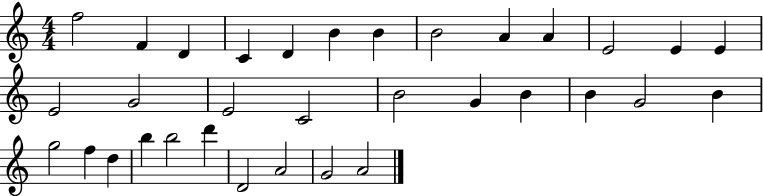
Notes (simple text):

F5/h F4/q D4/q C4/q D4/q B4/q B4/q B4/h A4/q A4/q E4/h E4/q E4/q E4/h G4/h E4/h C4/h B4/h G4/q B4/q B4/q G4/h B4/q G5/h F5/q D5/q B5/q B5/h D6/q D4/h A4/h G4/h A4/h